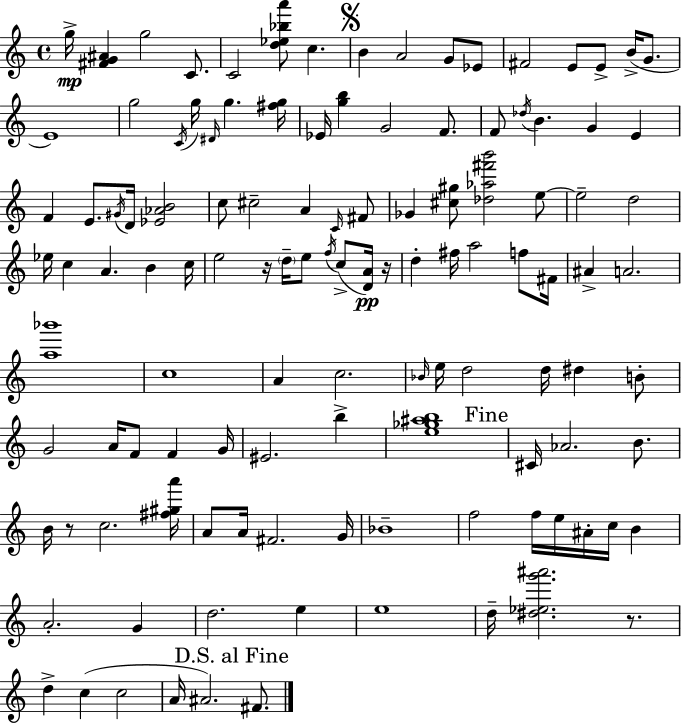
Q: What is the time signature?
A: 4/4